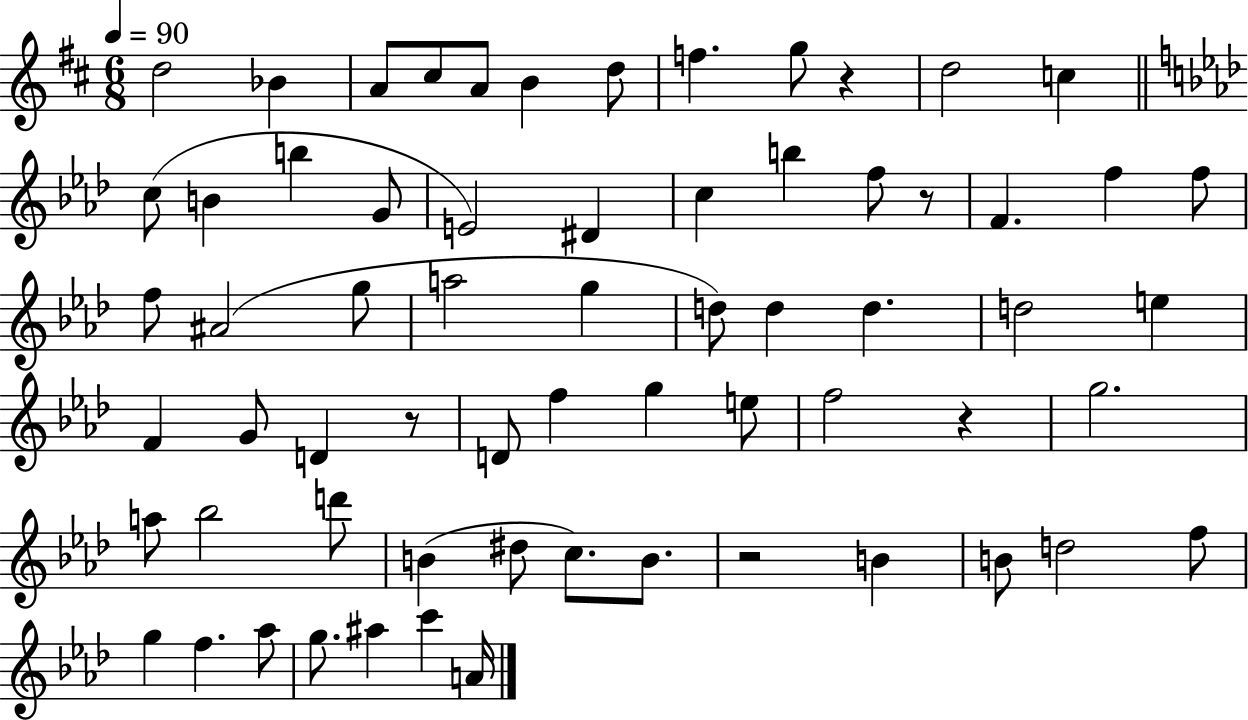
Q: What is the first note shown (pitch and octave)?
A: D5